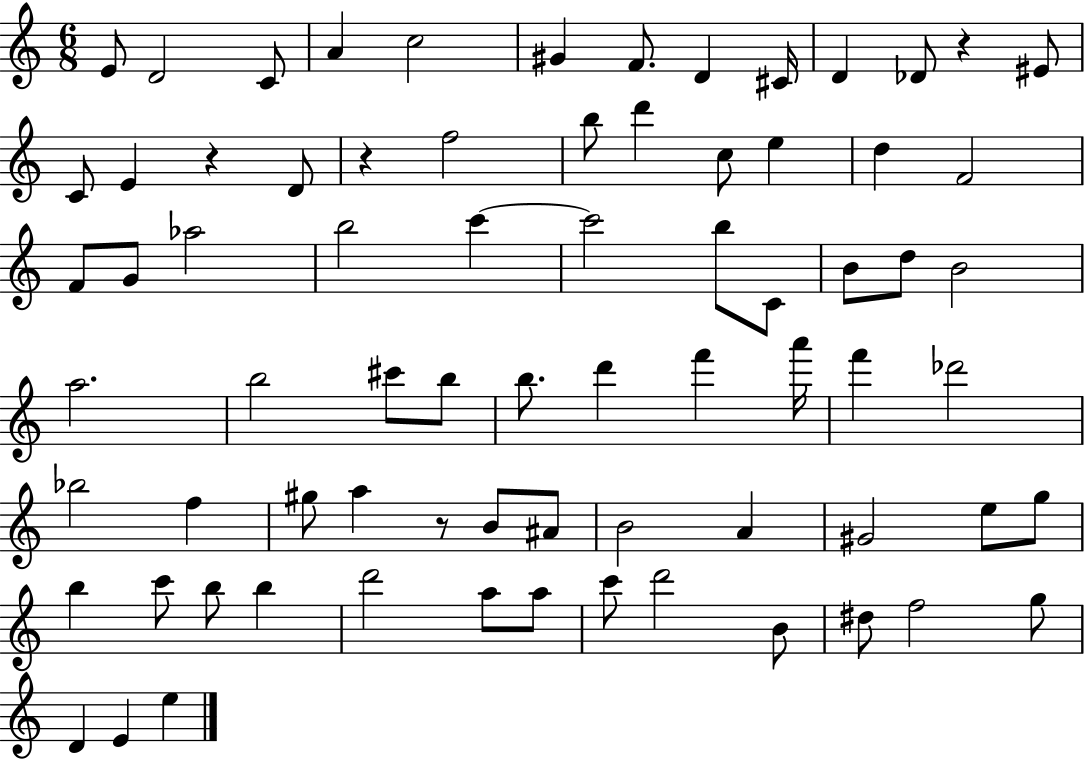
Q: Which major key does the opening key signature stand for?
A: C major